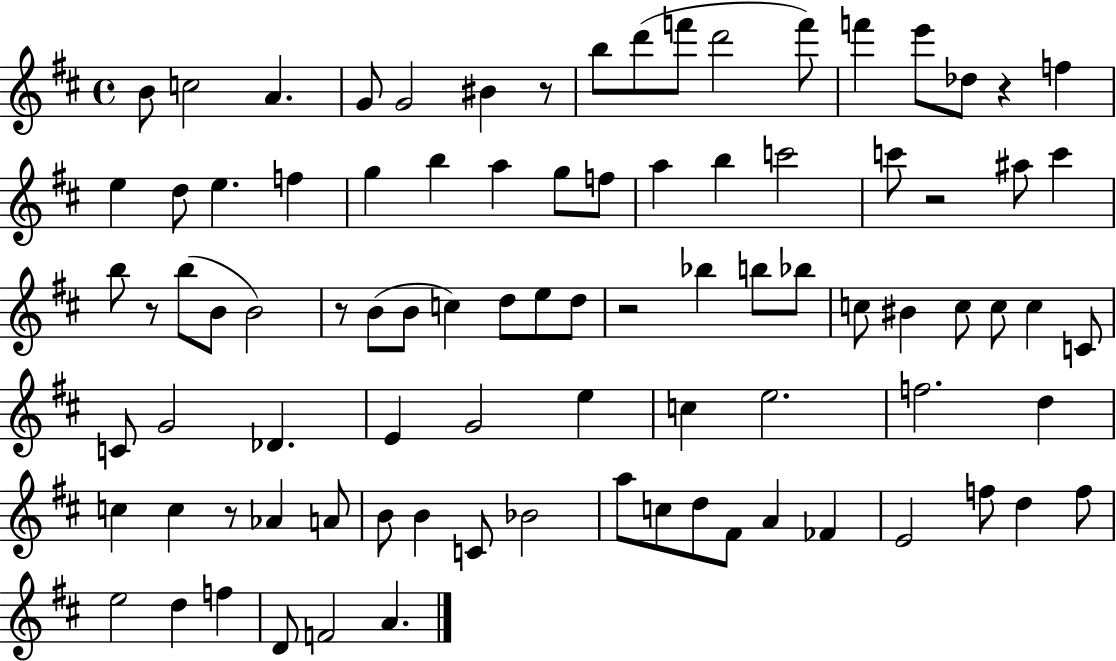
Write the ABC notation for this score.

X:1
T:
M:C
L:1/8
K:D
B =c4 A3 | G G4 ^B2 z | b (d' =f' d'4 =f') | =f'2 e' _d z2 =f2 |
e2 d e3 =f2 | g2 b2 a2 g =f | a2 b2 =c'4 | =c' z4 ^a =c'2 |
b z (b B B4) | z (B B =c2) d e d | z4 _b2 =b _b | =c ^B2 =c =c =c2 =C |
=C G4 _D3 | E2 G4 e2 | =c2 e6 | =f6 d2 |
=c2 =c2 z _A2 =A | B B2 =C _B4 | a =c d F A2 _F2 | E4 =f d2 =f |
e4 d2 =f2 | D =F4 A3 |]